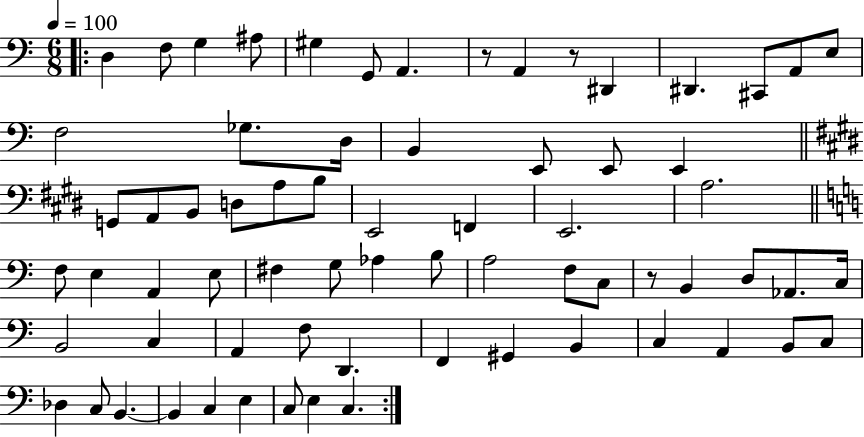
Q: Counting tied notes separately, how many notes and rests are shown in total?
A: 69